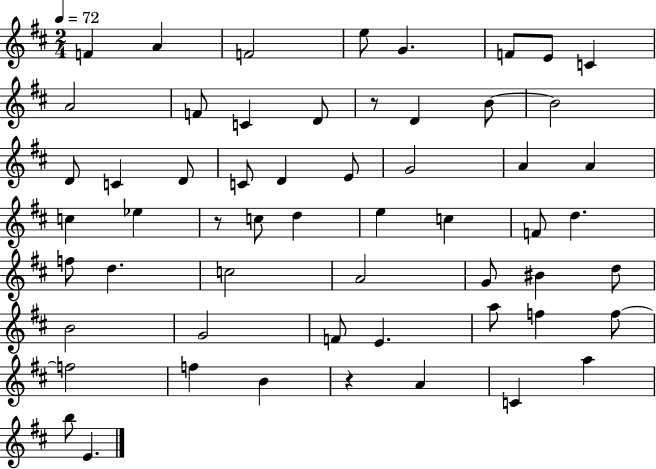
F4/q A4/q F4/h E5/e G4/q. F4/e E4/e C4/q A4/h F4/e C4/q D4/e R/e D4/q B4/e B4/h D4/e C4/q D4/e C4/e D4/q E4/e G4/h A4/q A4/q C5/q Eb5/q R/e C5/e D5/q E5/q C5/q F4/e D5/q. F5/e D5/q. C5/h A4/h G4/e B#4/q D5/e B4/h G4/h F4/e E4/q. A5/e F5/q F5/e F5/h F5/q B4/q R/q A4/q C4/q A5/q B5/e E4/q.